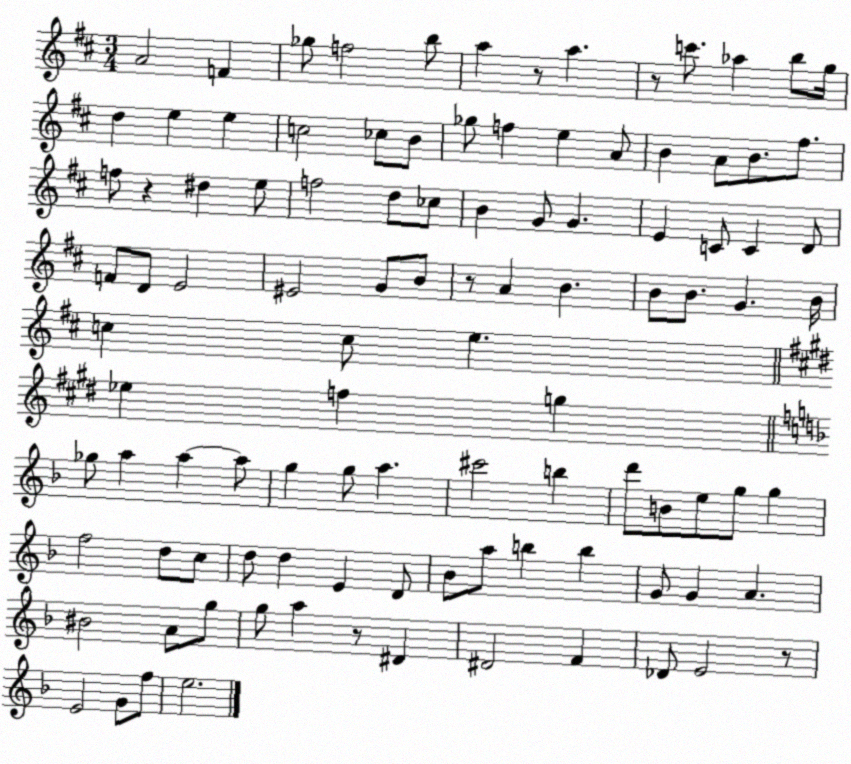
X:1
T:
M:3/4
L:1/8
K:D
A4 =F2 | _g =f4 b | a2 z a3 | z =c'3/2 _a2 b g/2 |
d2 e2 e2 | =c4 _c B | _g =f2 e2 A | B2 A B3/2 f3/2 |
=f z2 ^d2 e | =f4 d _c | B2 G G3 | E2 =C =C2 D |
=F D E4 | ^E4 G B | z A2 B3 | B B3/2 G3 B/2 |
=c2 =c e3 ||
K:E
_e2 =f2 =g2 ||
K:F
_g a2 a2- a | g2 g a3 | ^c'4 =b2 | d' =B e g g2 |
f4 d c | d d2 E2 D | B a =b2 =b2 | G G2 A3 |
^B4 A g | g a2 z ^D2 | ^D4 F2 | _D E4 z |
E4 G f | e6 |]